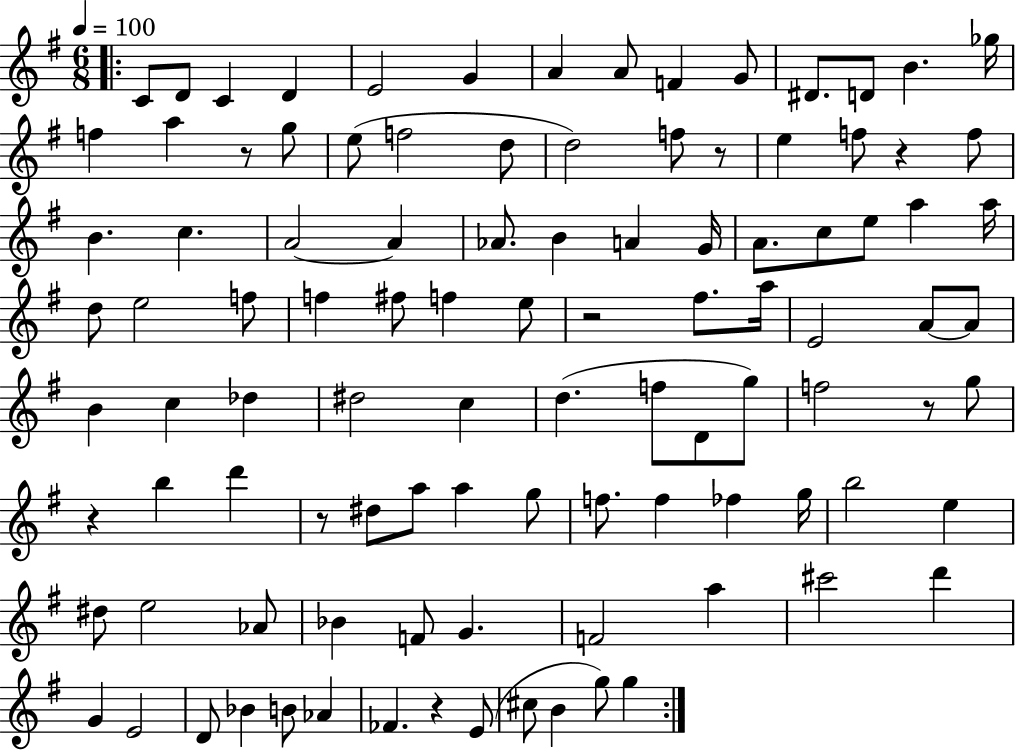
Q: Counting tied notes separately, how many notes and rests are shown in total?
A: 103